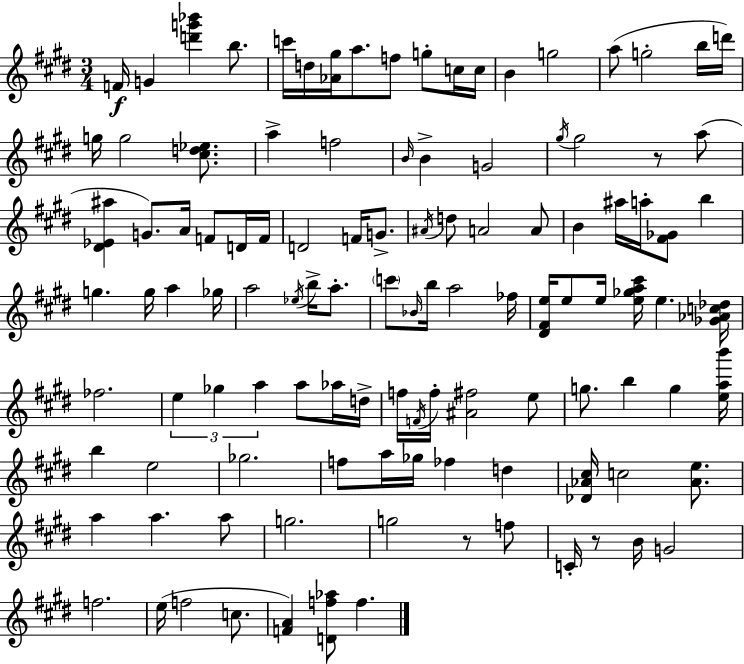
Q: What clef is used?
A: treble